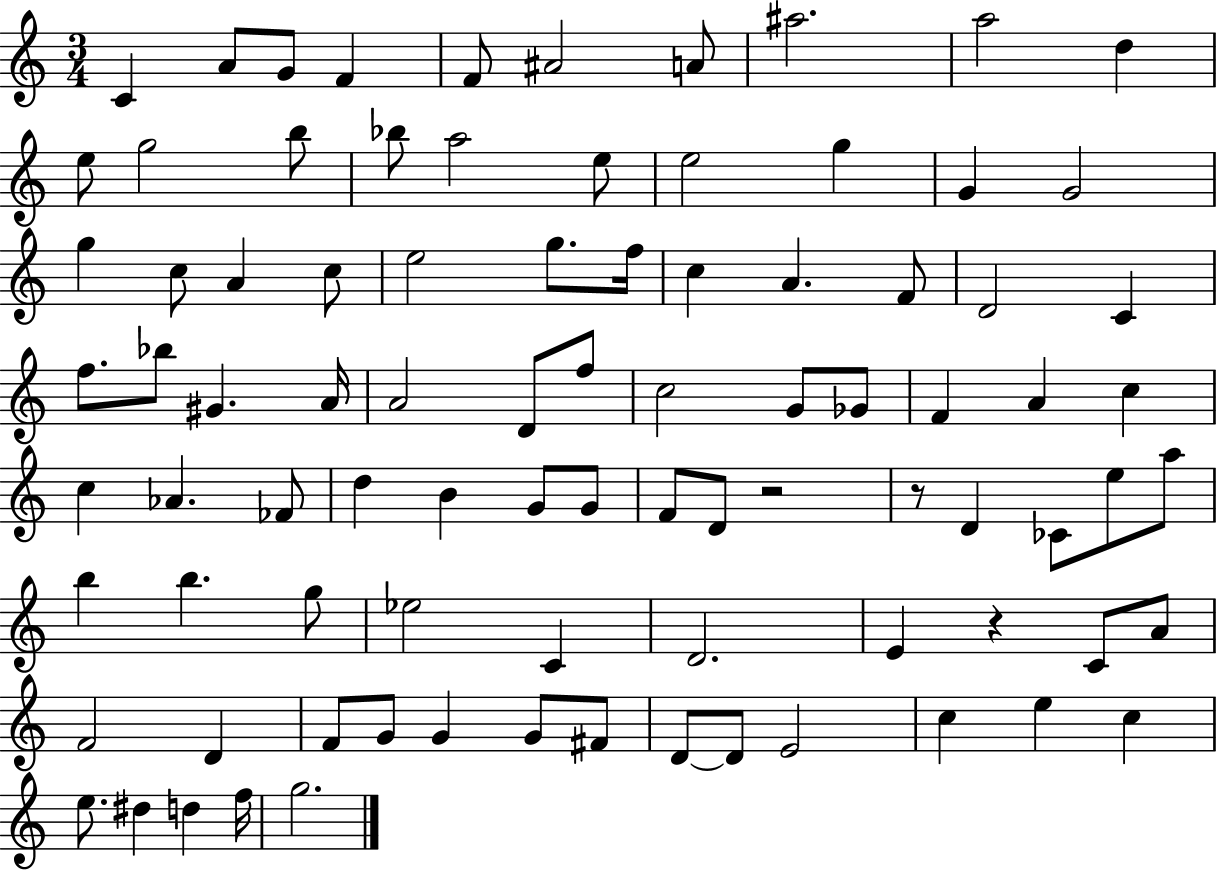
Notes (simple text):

C4/q A4/e G4/e F4/q F4/e A#4/h A4/e A#5/h. A5/h D5/q E5/e G5/h B5/e Bb5/e A5/h E5/e E5/h G5/q G4/q G4/h G5/q C5/e A4/q C5/e E5/h G5/e. F5/s C5/q A4/q. F4/e D4/h C4/q F5/e. Bb5/e G#4/q. A4/s A4/h D4/e F5/e C5/h G4/e Gb4/e F4/q A4/q C5/q C5/q Ab4/q. Fb4/e D5/q B4/q G4/e G4/e F4/e D4/e R/h R/e D4/q Cb4/e E5/e A5/e B5/q B5/q. G5/e Eb5/h C4/q D4/h. E4/q R/q C4/e A4/e F4/h D4/q F4/e G4/e G4/q G4/e F#4/e D4/e D4/e E4/h C5/q E5/q C5/q E5/e. D#5/q D5/q F5/s G5/h.